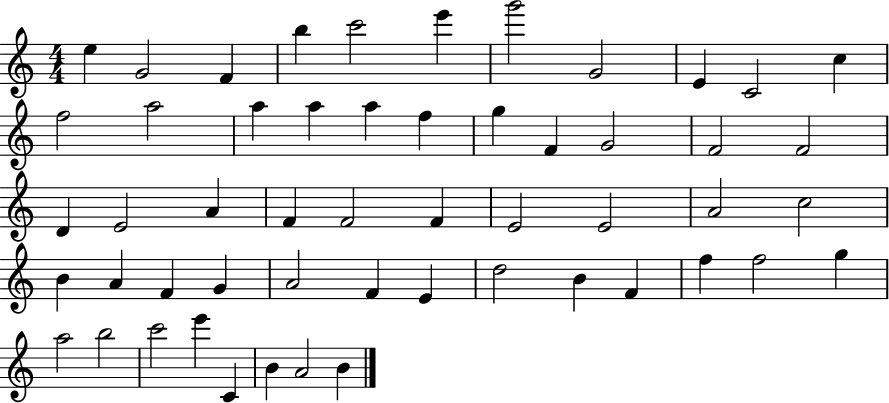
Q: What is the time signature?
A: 4/4